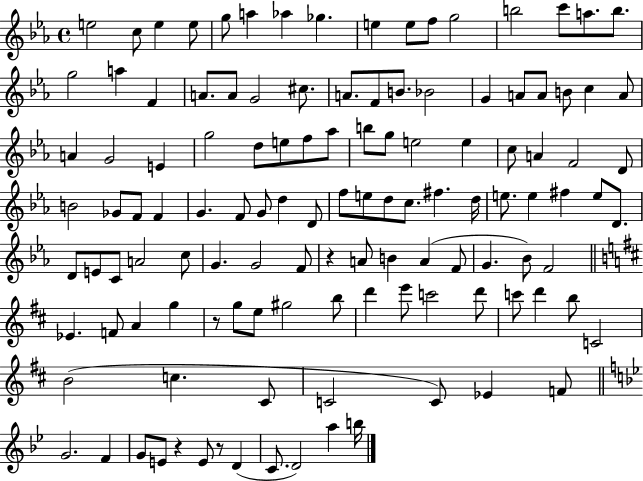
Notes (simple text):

E5/h C5/e E5/q E5/e G5/e A5/q Ab5/q Gb5/q. E5/q E5/e F5/e G5/h B5/h C6/e A5/e. B5/e. G5/h A5/q F4/q A4/e. A4/e G4/h C#5/e. A4/e. F4/e B4/e. Bb4/h G4/q A4/e A4/e B4/e C5/q A4/e A4/q G4/h E4/q G5/h D5/e E5/e F5/e Ab5/e B5/e G5/e E5/h E5/q C5/e A4/q F4/h D4/e B4/h Gb4/e F4/e F4/q G4/q. F4/e G4/e D5/q D4/e F5/e E5/e D5/e C5/e. F#5/q. D5/s E5/e. E5/q F#5/q E5/e D4/e. D4/e E4/e C4/e A4/h C5/e G4/q. G4/h F4/e R/q A4/e B4/q A4/q F4/e G4/q. Bb4/e F4/h Eb4/q. F4/e A4/q G5/q R/e G5/e E5/e G#5/h B5/e D6/q E6/e C6/h D6/e C6/e D6/q B5/e C4/h B4/h C5/q. C#4/e C4/h C4/e Eb4/q F4/e G4/h. F4/q G4/e E4/e R/q E4/e R/e D4/q C4/e. D4/h A5/q B5/s